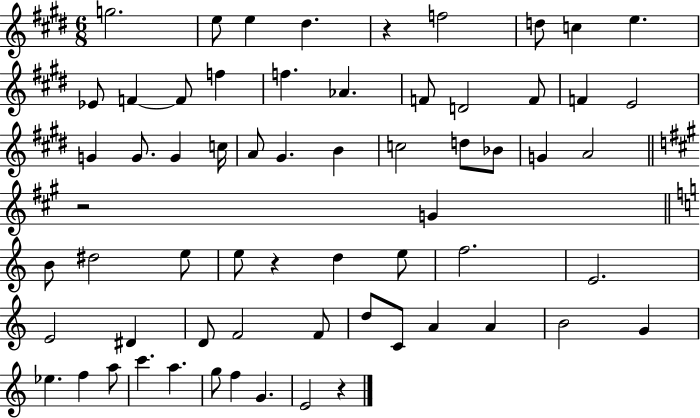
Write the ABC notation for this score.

X:1
T:
M:6/8
L:1/8
K:E
=g6 | e e2 d3 | z2 =f4 | =d =c2 e3 |
_E =F2- =F =f2 | =f3 _A3 | =F =D4 =F | =F2 E4 |
=G2 =G3/2 =G2 =c/2 | A G3 B2 | =c4 =d _B | =G2 A4 ||
K:A
z4 =G2 ||
K:Am
B ^d4 e | e z2 d2 e | f6 | E6 |
E4 ^D2 | D F4 F | d C A2 A2 | B4 G2 |
_e3 f2 a | c'3 a3 | g f2 G3 | E4 z2 |]